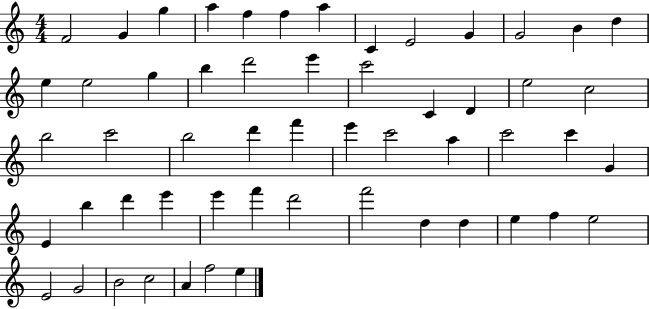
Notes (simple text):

F4/h G4/q G5/q A5/q F5/q F5/q A5/q C4/q E4/h G4/q G4/h B4/q D5/q E5/q E5/h G5/q B5/q D6/h E6/q C6/h C4/q D4/q E5/h C5/h B5/h C6/h B5/h D6/q F6/q E6/q C6/h A5/q C6/h C6/q G4/q E4/q B5/q D6/q E6/q E6/q F6/q D6/h F6/h D5/q D5/q E5/q F5/q E5/h E4/h G4/h B4/h C5/h A4/q F5/h E5/q